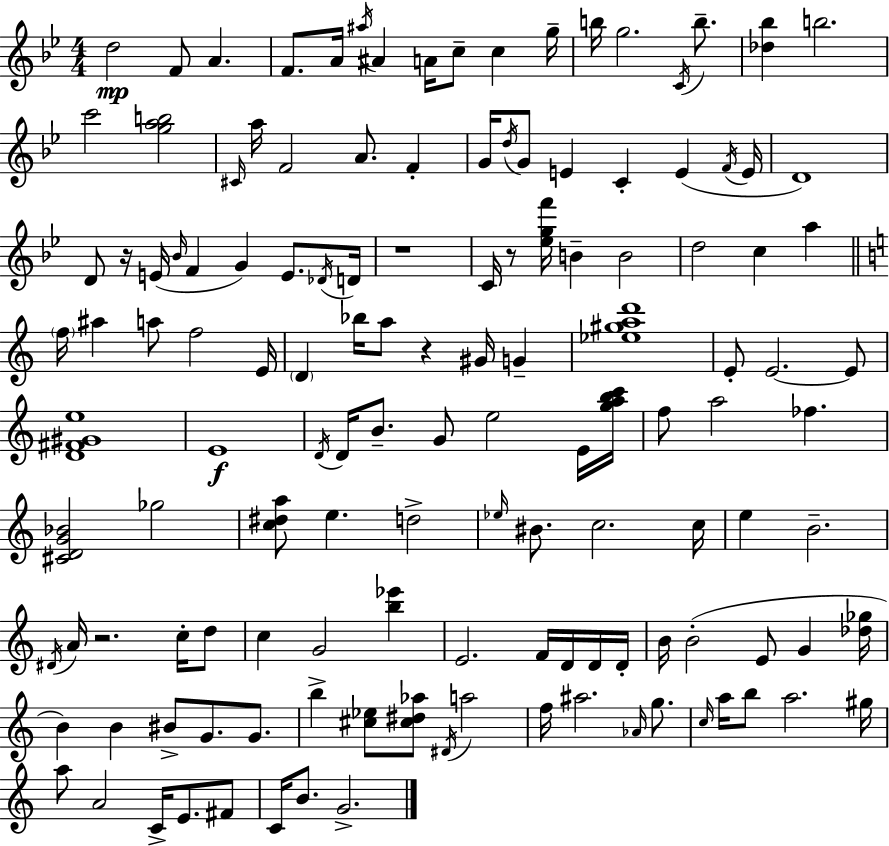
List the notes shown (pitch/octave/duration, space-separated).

D5/h F4/e A4/q. F4/e. A4/s {A#5/s} A#4/q A4/s C5/e C5/q G5/s B5/s G5/h. {C4/s} B5/e. [Db5,Bb5]/q B5/h. C6/h [G5,A5,B5]/h {C#4/s} A5/s F4/h A4/e. F4/q G4/s {D5/s} G4/e E4/q C4/q E4/q {F4/s} E4/s D4/w D4/e R/s E4/s {Bb4/s} F4/q G4/q E4/e. {Db4/s} D4/s R/w C4/s R/e [Eb5,G5,F6]/s B4/q B4/h D5/h C5/q A5/q F5/s A#5/q A5/e F5/h E4/s D4/q Bb5/s A5/e R/q G#4/s G4/q [Eb5,G#5,A5,D6]/w E4/e E4/h. E4/e [D4,F#4,G#4,E5]/w E4/w {D4/s} D4/s B4/e. G4/e E5/h E4/s [G5,A5,B5,C6]/s F5/e A5/h Fb5/q. [C#4,D4,G4,Bb4]/h Gb5/h [C5,D#5,A5]/e E5/q. D5/h {Eb5/s} B#4/e. C5/h. C5/s E5/q B4/h. {D#4/s} A4/s R/h. C5/s D5/e C5/q G4/h [B5,Eb6]/q E4/h. F4/s D4/s D4/s D4/s B4/s B4/h E4/e G4/q [Db5,Gb5]/s B4/q B4/q B#4/e G4/e. G4/e. B5/q [C#5,Eb5]/e [C#5,D#5,Ab5]/e {D#4/s} A5/h F5/s A#5/h. {Ab4/s} G5/e. {C5/s} A5/s B5/e A5/h. G#5/s A5/e A4/h C4/s E4/e. F#4/e C4/s B4/e. G4/h.